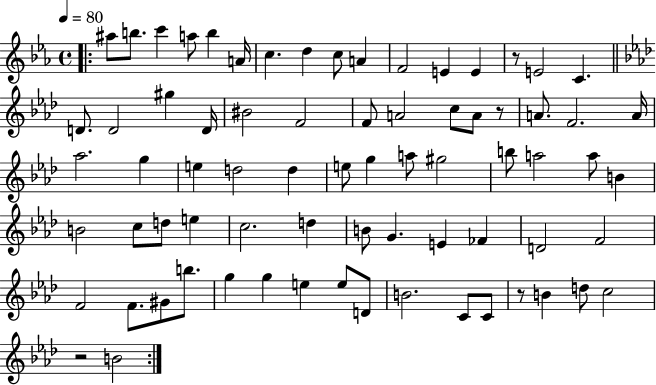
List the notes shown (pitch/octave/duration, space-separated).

A#5/e B5/e. C6/q A5/e B5/q A4/s C5/q. D5/q C5/e A4/q F4/h E4/q E4/q R/e E4/h C4/q. D4/e. D4/h G#5/q D4/s B#4/h F4/h F4/e A4/h C5/e A4/e R/e A4/e. F4/h. A4/s Ab5/h. G5/q E5/q D5/h D5/q E5/e G5/q A5/e G#5/h B5/e A5/h A5/e B4/q B4/h C5/e D5/e E5/q C5/h. D5/q B4/e G4/q. E4/q Fb4/q D4/h F4/h F4/h F4/e. G#4/e B5/e. G5/q G5/q E5/q E5/e D4/e B4/h. C4/e C4/e R/e B4/q D5/e C5/h R/h B4/h